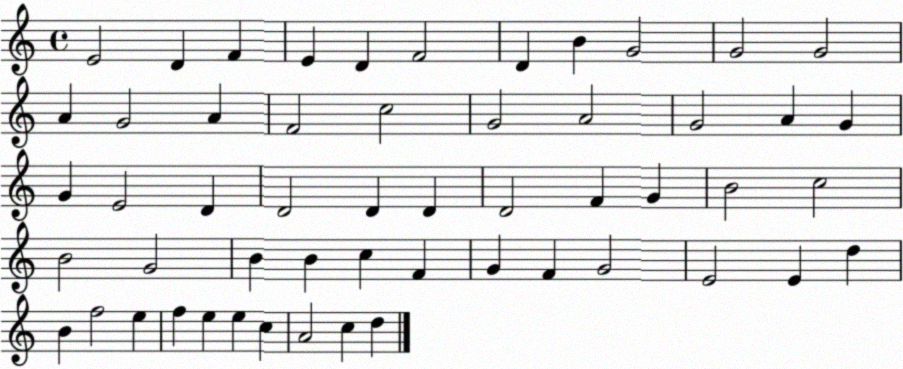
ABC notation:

X:1
T:
M:C
L:1/8
K:C
E4 D2 F2 | E2 D2 F4 | D2 B2 G4 | G4 G4 |
A2 G4 A2 | F4 c4 | G4 A4 | G4 A2 G2 |
G2 E4 D2 | D4 D2 D2 | D4 F2 G2 | B4 c4 |
B4 G4 | B2 B2 c2 F2 | G2 F2 G4 | E4 E2 d2 |
B2 f4 e2 | f2 e2 e2 c2 | A4 c2 d2 |]